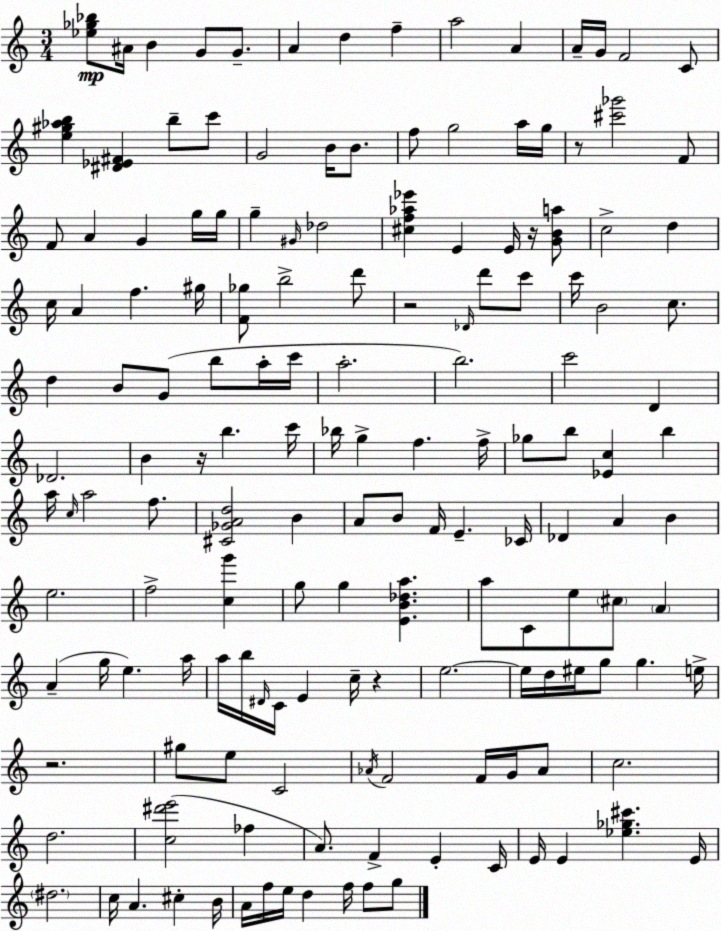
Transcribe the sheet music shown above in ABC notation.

X:1
T:
M:3/4
L:1/8
K:Am
!mp![_e_g_b] ^A/2 =B2 =G !tenuto!=G3/2 | A2 d2 !tenuto!f2 | a4 A2 | !tenuto!A/2 G/2 F4 C |
[e^g_ab]2 [^D_E^F]2 !tenuto!b c' | G4 B/2 B3/2 | f g4 a/2 g/2 | z [^c'_g']4 F |
F A2 G2 g/2 g/2 | !tenuto!g2 {^G/2} _d4 | [^cf_a_e']2 =E2 =E/2 z/2 [GB=a] | !accent!c4 d2 |
c/2 A2 f3 ^g/2 | [F_g] !accent!b4 d' | z4 {_D/2} =d' c' | c'/2 B4 c3/2 |
d2 B (G b .a/2 c'/2 | .a6 | b6) | c'4 D2 |
_D6 | B2 z/2 b3 c'/2 | _b/2 !accent!g2 f3 !accent!f/2 | _g b [_Ec]2 b2 |
a/2 {c/2} a4 f3/2 | [^C_GAd]4 B2 | A B F/2 !tenuto!E3 _C/2 | _D2 A2 B2 |
e6 | !accent!f4 [cg']2 | g g2 [EB_da]3 | a C e ^c A2 |
(!tenuto!A2 g/2 e3) a/2 | a/2 b/2 {^D/2} C/2 E2 !tenuto!c/2 z2 | e6- | e/2 d/2 ^e/2 g g3 !accent!=e/2 |
z6 | ^g e C4 | {/_A/2} F4 F/2 G/2 _A | c6 |
d6 | ([c^d'e']4 _f2 | A3/2) !accent!F2 .E2 C/2 | E/2 E2 [_e_g^c']3 =E/2 |
^d6 | c/2 A3 .^c2 B/2 | A/2 f/2 e/2 d2 f/2 f g |]